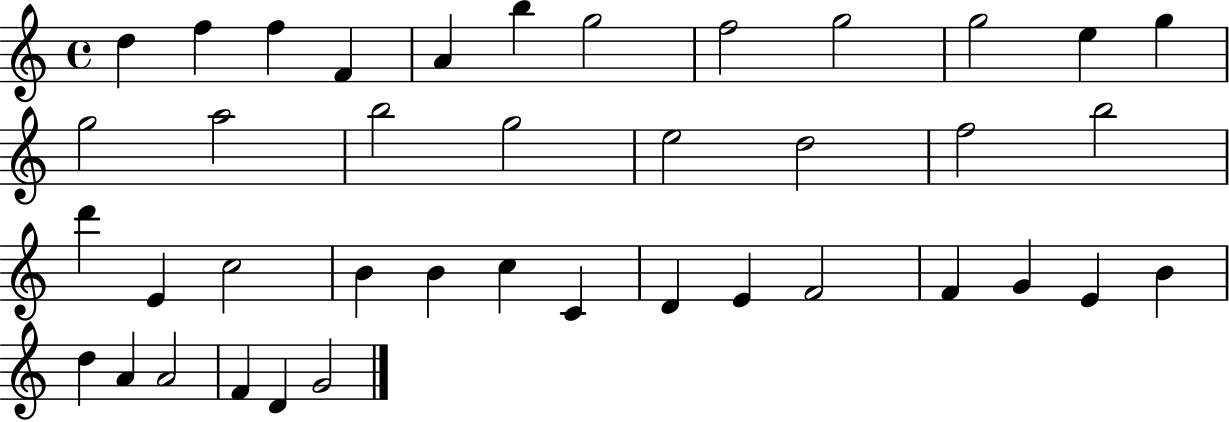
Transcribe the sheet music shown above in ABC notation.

X:1
T:
M:C
L:1/8
K:C
d2 f2 f2 F2 | A2 b2 g4 | f4 g4 | g4 e2 g2 |
g4 a4 | b4 g4 | e4 d4 | f4 b4 |
d'2 E2 c4 | B2 B2 c2 C2 | D2 E2 F4 | F2 G2 E2 B2 |
d2 A2 A4 | F2 D2 G4 |]